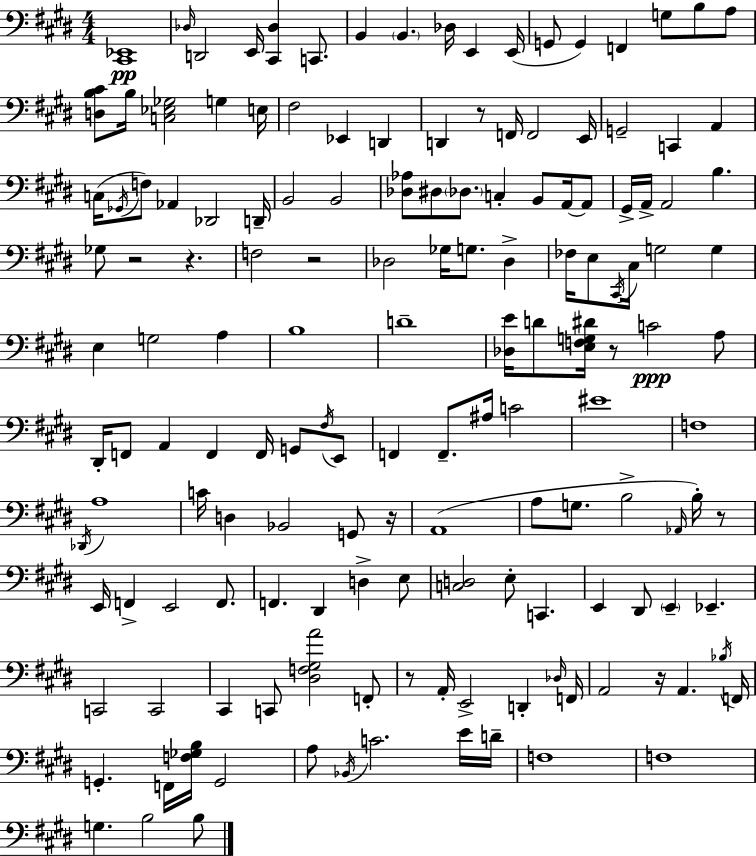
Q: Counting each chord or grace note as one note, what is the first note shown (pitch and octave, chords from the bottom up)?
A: [C#2,Eb2]